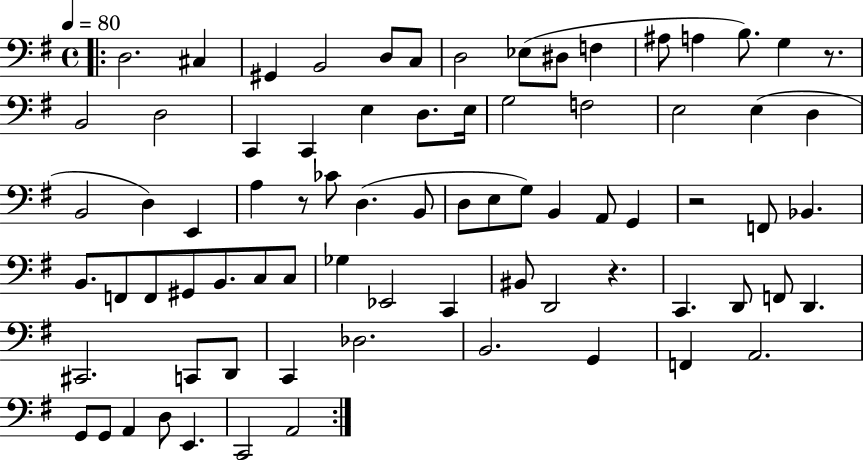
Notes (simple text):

D3/h. C#3/q G#2/q B2/h D3/e C3/e D3/h Eb3/e D#3/e F3/q A#3/e A3/q B3/e. G3/q R/e. B2/h D3/h C2/q C2/q E3/q D3/e. E3/s G3/h F3/h E3/h E3/q D3/q B2/h D3/q E2/q A3/q R/e Cb4/e D3/q. B2/e D3/e E3/e G3/e B2/q A2/e G2/q R/h F2/e Bb2/q. B2/e. F2/e F2/e G#2/e B2/e. C3/e C3/e Gb3/q Eb2/h C2/q B#2/e D2/h R/q. C2/q. D2/e F2/e D2/q. C#2/h. C2/e D2/e C2/q Db3/h. B2/h. G2/q F2/q A2/h. G2/e G2/e A2/q D3/e E2/q. C2/h A2/h